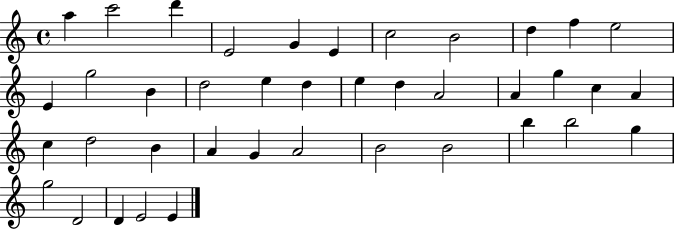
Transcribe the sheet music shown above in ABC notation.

X:1
T:
M:C
L:1/8
K:C
a2 c'4 d'2 | E4 G2 E2 | c4 B4 | d2 f2 e4 |
E2 g4 B2 | d4 e2 d2 | e2 d2 A4 | A2 g2 c2 A2 |
c2 d4 B2 | A2 G2 A4 | B4 B4 | b2 b4 g2 |
g4 D4 | D2 E4 E2 |]